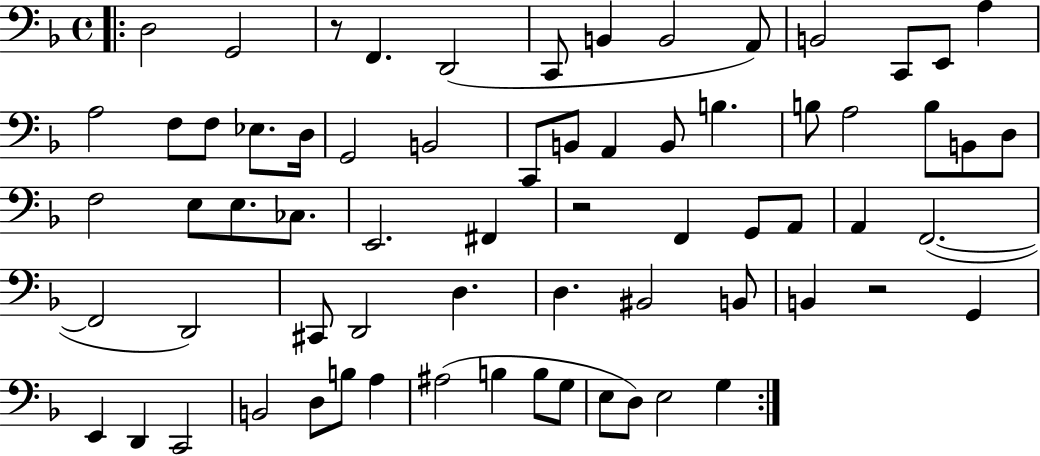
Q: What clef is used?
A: bass